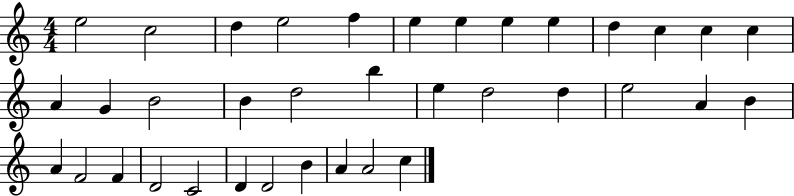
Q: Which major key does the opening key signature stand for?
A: C major